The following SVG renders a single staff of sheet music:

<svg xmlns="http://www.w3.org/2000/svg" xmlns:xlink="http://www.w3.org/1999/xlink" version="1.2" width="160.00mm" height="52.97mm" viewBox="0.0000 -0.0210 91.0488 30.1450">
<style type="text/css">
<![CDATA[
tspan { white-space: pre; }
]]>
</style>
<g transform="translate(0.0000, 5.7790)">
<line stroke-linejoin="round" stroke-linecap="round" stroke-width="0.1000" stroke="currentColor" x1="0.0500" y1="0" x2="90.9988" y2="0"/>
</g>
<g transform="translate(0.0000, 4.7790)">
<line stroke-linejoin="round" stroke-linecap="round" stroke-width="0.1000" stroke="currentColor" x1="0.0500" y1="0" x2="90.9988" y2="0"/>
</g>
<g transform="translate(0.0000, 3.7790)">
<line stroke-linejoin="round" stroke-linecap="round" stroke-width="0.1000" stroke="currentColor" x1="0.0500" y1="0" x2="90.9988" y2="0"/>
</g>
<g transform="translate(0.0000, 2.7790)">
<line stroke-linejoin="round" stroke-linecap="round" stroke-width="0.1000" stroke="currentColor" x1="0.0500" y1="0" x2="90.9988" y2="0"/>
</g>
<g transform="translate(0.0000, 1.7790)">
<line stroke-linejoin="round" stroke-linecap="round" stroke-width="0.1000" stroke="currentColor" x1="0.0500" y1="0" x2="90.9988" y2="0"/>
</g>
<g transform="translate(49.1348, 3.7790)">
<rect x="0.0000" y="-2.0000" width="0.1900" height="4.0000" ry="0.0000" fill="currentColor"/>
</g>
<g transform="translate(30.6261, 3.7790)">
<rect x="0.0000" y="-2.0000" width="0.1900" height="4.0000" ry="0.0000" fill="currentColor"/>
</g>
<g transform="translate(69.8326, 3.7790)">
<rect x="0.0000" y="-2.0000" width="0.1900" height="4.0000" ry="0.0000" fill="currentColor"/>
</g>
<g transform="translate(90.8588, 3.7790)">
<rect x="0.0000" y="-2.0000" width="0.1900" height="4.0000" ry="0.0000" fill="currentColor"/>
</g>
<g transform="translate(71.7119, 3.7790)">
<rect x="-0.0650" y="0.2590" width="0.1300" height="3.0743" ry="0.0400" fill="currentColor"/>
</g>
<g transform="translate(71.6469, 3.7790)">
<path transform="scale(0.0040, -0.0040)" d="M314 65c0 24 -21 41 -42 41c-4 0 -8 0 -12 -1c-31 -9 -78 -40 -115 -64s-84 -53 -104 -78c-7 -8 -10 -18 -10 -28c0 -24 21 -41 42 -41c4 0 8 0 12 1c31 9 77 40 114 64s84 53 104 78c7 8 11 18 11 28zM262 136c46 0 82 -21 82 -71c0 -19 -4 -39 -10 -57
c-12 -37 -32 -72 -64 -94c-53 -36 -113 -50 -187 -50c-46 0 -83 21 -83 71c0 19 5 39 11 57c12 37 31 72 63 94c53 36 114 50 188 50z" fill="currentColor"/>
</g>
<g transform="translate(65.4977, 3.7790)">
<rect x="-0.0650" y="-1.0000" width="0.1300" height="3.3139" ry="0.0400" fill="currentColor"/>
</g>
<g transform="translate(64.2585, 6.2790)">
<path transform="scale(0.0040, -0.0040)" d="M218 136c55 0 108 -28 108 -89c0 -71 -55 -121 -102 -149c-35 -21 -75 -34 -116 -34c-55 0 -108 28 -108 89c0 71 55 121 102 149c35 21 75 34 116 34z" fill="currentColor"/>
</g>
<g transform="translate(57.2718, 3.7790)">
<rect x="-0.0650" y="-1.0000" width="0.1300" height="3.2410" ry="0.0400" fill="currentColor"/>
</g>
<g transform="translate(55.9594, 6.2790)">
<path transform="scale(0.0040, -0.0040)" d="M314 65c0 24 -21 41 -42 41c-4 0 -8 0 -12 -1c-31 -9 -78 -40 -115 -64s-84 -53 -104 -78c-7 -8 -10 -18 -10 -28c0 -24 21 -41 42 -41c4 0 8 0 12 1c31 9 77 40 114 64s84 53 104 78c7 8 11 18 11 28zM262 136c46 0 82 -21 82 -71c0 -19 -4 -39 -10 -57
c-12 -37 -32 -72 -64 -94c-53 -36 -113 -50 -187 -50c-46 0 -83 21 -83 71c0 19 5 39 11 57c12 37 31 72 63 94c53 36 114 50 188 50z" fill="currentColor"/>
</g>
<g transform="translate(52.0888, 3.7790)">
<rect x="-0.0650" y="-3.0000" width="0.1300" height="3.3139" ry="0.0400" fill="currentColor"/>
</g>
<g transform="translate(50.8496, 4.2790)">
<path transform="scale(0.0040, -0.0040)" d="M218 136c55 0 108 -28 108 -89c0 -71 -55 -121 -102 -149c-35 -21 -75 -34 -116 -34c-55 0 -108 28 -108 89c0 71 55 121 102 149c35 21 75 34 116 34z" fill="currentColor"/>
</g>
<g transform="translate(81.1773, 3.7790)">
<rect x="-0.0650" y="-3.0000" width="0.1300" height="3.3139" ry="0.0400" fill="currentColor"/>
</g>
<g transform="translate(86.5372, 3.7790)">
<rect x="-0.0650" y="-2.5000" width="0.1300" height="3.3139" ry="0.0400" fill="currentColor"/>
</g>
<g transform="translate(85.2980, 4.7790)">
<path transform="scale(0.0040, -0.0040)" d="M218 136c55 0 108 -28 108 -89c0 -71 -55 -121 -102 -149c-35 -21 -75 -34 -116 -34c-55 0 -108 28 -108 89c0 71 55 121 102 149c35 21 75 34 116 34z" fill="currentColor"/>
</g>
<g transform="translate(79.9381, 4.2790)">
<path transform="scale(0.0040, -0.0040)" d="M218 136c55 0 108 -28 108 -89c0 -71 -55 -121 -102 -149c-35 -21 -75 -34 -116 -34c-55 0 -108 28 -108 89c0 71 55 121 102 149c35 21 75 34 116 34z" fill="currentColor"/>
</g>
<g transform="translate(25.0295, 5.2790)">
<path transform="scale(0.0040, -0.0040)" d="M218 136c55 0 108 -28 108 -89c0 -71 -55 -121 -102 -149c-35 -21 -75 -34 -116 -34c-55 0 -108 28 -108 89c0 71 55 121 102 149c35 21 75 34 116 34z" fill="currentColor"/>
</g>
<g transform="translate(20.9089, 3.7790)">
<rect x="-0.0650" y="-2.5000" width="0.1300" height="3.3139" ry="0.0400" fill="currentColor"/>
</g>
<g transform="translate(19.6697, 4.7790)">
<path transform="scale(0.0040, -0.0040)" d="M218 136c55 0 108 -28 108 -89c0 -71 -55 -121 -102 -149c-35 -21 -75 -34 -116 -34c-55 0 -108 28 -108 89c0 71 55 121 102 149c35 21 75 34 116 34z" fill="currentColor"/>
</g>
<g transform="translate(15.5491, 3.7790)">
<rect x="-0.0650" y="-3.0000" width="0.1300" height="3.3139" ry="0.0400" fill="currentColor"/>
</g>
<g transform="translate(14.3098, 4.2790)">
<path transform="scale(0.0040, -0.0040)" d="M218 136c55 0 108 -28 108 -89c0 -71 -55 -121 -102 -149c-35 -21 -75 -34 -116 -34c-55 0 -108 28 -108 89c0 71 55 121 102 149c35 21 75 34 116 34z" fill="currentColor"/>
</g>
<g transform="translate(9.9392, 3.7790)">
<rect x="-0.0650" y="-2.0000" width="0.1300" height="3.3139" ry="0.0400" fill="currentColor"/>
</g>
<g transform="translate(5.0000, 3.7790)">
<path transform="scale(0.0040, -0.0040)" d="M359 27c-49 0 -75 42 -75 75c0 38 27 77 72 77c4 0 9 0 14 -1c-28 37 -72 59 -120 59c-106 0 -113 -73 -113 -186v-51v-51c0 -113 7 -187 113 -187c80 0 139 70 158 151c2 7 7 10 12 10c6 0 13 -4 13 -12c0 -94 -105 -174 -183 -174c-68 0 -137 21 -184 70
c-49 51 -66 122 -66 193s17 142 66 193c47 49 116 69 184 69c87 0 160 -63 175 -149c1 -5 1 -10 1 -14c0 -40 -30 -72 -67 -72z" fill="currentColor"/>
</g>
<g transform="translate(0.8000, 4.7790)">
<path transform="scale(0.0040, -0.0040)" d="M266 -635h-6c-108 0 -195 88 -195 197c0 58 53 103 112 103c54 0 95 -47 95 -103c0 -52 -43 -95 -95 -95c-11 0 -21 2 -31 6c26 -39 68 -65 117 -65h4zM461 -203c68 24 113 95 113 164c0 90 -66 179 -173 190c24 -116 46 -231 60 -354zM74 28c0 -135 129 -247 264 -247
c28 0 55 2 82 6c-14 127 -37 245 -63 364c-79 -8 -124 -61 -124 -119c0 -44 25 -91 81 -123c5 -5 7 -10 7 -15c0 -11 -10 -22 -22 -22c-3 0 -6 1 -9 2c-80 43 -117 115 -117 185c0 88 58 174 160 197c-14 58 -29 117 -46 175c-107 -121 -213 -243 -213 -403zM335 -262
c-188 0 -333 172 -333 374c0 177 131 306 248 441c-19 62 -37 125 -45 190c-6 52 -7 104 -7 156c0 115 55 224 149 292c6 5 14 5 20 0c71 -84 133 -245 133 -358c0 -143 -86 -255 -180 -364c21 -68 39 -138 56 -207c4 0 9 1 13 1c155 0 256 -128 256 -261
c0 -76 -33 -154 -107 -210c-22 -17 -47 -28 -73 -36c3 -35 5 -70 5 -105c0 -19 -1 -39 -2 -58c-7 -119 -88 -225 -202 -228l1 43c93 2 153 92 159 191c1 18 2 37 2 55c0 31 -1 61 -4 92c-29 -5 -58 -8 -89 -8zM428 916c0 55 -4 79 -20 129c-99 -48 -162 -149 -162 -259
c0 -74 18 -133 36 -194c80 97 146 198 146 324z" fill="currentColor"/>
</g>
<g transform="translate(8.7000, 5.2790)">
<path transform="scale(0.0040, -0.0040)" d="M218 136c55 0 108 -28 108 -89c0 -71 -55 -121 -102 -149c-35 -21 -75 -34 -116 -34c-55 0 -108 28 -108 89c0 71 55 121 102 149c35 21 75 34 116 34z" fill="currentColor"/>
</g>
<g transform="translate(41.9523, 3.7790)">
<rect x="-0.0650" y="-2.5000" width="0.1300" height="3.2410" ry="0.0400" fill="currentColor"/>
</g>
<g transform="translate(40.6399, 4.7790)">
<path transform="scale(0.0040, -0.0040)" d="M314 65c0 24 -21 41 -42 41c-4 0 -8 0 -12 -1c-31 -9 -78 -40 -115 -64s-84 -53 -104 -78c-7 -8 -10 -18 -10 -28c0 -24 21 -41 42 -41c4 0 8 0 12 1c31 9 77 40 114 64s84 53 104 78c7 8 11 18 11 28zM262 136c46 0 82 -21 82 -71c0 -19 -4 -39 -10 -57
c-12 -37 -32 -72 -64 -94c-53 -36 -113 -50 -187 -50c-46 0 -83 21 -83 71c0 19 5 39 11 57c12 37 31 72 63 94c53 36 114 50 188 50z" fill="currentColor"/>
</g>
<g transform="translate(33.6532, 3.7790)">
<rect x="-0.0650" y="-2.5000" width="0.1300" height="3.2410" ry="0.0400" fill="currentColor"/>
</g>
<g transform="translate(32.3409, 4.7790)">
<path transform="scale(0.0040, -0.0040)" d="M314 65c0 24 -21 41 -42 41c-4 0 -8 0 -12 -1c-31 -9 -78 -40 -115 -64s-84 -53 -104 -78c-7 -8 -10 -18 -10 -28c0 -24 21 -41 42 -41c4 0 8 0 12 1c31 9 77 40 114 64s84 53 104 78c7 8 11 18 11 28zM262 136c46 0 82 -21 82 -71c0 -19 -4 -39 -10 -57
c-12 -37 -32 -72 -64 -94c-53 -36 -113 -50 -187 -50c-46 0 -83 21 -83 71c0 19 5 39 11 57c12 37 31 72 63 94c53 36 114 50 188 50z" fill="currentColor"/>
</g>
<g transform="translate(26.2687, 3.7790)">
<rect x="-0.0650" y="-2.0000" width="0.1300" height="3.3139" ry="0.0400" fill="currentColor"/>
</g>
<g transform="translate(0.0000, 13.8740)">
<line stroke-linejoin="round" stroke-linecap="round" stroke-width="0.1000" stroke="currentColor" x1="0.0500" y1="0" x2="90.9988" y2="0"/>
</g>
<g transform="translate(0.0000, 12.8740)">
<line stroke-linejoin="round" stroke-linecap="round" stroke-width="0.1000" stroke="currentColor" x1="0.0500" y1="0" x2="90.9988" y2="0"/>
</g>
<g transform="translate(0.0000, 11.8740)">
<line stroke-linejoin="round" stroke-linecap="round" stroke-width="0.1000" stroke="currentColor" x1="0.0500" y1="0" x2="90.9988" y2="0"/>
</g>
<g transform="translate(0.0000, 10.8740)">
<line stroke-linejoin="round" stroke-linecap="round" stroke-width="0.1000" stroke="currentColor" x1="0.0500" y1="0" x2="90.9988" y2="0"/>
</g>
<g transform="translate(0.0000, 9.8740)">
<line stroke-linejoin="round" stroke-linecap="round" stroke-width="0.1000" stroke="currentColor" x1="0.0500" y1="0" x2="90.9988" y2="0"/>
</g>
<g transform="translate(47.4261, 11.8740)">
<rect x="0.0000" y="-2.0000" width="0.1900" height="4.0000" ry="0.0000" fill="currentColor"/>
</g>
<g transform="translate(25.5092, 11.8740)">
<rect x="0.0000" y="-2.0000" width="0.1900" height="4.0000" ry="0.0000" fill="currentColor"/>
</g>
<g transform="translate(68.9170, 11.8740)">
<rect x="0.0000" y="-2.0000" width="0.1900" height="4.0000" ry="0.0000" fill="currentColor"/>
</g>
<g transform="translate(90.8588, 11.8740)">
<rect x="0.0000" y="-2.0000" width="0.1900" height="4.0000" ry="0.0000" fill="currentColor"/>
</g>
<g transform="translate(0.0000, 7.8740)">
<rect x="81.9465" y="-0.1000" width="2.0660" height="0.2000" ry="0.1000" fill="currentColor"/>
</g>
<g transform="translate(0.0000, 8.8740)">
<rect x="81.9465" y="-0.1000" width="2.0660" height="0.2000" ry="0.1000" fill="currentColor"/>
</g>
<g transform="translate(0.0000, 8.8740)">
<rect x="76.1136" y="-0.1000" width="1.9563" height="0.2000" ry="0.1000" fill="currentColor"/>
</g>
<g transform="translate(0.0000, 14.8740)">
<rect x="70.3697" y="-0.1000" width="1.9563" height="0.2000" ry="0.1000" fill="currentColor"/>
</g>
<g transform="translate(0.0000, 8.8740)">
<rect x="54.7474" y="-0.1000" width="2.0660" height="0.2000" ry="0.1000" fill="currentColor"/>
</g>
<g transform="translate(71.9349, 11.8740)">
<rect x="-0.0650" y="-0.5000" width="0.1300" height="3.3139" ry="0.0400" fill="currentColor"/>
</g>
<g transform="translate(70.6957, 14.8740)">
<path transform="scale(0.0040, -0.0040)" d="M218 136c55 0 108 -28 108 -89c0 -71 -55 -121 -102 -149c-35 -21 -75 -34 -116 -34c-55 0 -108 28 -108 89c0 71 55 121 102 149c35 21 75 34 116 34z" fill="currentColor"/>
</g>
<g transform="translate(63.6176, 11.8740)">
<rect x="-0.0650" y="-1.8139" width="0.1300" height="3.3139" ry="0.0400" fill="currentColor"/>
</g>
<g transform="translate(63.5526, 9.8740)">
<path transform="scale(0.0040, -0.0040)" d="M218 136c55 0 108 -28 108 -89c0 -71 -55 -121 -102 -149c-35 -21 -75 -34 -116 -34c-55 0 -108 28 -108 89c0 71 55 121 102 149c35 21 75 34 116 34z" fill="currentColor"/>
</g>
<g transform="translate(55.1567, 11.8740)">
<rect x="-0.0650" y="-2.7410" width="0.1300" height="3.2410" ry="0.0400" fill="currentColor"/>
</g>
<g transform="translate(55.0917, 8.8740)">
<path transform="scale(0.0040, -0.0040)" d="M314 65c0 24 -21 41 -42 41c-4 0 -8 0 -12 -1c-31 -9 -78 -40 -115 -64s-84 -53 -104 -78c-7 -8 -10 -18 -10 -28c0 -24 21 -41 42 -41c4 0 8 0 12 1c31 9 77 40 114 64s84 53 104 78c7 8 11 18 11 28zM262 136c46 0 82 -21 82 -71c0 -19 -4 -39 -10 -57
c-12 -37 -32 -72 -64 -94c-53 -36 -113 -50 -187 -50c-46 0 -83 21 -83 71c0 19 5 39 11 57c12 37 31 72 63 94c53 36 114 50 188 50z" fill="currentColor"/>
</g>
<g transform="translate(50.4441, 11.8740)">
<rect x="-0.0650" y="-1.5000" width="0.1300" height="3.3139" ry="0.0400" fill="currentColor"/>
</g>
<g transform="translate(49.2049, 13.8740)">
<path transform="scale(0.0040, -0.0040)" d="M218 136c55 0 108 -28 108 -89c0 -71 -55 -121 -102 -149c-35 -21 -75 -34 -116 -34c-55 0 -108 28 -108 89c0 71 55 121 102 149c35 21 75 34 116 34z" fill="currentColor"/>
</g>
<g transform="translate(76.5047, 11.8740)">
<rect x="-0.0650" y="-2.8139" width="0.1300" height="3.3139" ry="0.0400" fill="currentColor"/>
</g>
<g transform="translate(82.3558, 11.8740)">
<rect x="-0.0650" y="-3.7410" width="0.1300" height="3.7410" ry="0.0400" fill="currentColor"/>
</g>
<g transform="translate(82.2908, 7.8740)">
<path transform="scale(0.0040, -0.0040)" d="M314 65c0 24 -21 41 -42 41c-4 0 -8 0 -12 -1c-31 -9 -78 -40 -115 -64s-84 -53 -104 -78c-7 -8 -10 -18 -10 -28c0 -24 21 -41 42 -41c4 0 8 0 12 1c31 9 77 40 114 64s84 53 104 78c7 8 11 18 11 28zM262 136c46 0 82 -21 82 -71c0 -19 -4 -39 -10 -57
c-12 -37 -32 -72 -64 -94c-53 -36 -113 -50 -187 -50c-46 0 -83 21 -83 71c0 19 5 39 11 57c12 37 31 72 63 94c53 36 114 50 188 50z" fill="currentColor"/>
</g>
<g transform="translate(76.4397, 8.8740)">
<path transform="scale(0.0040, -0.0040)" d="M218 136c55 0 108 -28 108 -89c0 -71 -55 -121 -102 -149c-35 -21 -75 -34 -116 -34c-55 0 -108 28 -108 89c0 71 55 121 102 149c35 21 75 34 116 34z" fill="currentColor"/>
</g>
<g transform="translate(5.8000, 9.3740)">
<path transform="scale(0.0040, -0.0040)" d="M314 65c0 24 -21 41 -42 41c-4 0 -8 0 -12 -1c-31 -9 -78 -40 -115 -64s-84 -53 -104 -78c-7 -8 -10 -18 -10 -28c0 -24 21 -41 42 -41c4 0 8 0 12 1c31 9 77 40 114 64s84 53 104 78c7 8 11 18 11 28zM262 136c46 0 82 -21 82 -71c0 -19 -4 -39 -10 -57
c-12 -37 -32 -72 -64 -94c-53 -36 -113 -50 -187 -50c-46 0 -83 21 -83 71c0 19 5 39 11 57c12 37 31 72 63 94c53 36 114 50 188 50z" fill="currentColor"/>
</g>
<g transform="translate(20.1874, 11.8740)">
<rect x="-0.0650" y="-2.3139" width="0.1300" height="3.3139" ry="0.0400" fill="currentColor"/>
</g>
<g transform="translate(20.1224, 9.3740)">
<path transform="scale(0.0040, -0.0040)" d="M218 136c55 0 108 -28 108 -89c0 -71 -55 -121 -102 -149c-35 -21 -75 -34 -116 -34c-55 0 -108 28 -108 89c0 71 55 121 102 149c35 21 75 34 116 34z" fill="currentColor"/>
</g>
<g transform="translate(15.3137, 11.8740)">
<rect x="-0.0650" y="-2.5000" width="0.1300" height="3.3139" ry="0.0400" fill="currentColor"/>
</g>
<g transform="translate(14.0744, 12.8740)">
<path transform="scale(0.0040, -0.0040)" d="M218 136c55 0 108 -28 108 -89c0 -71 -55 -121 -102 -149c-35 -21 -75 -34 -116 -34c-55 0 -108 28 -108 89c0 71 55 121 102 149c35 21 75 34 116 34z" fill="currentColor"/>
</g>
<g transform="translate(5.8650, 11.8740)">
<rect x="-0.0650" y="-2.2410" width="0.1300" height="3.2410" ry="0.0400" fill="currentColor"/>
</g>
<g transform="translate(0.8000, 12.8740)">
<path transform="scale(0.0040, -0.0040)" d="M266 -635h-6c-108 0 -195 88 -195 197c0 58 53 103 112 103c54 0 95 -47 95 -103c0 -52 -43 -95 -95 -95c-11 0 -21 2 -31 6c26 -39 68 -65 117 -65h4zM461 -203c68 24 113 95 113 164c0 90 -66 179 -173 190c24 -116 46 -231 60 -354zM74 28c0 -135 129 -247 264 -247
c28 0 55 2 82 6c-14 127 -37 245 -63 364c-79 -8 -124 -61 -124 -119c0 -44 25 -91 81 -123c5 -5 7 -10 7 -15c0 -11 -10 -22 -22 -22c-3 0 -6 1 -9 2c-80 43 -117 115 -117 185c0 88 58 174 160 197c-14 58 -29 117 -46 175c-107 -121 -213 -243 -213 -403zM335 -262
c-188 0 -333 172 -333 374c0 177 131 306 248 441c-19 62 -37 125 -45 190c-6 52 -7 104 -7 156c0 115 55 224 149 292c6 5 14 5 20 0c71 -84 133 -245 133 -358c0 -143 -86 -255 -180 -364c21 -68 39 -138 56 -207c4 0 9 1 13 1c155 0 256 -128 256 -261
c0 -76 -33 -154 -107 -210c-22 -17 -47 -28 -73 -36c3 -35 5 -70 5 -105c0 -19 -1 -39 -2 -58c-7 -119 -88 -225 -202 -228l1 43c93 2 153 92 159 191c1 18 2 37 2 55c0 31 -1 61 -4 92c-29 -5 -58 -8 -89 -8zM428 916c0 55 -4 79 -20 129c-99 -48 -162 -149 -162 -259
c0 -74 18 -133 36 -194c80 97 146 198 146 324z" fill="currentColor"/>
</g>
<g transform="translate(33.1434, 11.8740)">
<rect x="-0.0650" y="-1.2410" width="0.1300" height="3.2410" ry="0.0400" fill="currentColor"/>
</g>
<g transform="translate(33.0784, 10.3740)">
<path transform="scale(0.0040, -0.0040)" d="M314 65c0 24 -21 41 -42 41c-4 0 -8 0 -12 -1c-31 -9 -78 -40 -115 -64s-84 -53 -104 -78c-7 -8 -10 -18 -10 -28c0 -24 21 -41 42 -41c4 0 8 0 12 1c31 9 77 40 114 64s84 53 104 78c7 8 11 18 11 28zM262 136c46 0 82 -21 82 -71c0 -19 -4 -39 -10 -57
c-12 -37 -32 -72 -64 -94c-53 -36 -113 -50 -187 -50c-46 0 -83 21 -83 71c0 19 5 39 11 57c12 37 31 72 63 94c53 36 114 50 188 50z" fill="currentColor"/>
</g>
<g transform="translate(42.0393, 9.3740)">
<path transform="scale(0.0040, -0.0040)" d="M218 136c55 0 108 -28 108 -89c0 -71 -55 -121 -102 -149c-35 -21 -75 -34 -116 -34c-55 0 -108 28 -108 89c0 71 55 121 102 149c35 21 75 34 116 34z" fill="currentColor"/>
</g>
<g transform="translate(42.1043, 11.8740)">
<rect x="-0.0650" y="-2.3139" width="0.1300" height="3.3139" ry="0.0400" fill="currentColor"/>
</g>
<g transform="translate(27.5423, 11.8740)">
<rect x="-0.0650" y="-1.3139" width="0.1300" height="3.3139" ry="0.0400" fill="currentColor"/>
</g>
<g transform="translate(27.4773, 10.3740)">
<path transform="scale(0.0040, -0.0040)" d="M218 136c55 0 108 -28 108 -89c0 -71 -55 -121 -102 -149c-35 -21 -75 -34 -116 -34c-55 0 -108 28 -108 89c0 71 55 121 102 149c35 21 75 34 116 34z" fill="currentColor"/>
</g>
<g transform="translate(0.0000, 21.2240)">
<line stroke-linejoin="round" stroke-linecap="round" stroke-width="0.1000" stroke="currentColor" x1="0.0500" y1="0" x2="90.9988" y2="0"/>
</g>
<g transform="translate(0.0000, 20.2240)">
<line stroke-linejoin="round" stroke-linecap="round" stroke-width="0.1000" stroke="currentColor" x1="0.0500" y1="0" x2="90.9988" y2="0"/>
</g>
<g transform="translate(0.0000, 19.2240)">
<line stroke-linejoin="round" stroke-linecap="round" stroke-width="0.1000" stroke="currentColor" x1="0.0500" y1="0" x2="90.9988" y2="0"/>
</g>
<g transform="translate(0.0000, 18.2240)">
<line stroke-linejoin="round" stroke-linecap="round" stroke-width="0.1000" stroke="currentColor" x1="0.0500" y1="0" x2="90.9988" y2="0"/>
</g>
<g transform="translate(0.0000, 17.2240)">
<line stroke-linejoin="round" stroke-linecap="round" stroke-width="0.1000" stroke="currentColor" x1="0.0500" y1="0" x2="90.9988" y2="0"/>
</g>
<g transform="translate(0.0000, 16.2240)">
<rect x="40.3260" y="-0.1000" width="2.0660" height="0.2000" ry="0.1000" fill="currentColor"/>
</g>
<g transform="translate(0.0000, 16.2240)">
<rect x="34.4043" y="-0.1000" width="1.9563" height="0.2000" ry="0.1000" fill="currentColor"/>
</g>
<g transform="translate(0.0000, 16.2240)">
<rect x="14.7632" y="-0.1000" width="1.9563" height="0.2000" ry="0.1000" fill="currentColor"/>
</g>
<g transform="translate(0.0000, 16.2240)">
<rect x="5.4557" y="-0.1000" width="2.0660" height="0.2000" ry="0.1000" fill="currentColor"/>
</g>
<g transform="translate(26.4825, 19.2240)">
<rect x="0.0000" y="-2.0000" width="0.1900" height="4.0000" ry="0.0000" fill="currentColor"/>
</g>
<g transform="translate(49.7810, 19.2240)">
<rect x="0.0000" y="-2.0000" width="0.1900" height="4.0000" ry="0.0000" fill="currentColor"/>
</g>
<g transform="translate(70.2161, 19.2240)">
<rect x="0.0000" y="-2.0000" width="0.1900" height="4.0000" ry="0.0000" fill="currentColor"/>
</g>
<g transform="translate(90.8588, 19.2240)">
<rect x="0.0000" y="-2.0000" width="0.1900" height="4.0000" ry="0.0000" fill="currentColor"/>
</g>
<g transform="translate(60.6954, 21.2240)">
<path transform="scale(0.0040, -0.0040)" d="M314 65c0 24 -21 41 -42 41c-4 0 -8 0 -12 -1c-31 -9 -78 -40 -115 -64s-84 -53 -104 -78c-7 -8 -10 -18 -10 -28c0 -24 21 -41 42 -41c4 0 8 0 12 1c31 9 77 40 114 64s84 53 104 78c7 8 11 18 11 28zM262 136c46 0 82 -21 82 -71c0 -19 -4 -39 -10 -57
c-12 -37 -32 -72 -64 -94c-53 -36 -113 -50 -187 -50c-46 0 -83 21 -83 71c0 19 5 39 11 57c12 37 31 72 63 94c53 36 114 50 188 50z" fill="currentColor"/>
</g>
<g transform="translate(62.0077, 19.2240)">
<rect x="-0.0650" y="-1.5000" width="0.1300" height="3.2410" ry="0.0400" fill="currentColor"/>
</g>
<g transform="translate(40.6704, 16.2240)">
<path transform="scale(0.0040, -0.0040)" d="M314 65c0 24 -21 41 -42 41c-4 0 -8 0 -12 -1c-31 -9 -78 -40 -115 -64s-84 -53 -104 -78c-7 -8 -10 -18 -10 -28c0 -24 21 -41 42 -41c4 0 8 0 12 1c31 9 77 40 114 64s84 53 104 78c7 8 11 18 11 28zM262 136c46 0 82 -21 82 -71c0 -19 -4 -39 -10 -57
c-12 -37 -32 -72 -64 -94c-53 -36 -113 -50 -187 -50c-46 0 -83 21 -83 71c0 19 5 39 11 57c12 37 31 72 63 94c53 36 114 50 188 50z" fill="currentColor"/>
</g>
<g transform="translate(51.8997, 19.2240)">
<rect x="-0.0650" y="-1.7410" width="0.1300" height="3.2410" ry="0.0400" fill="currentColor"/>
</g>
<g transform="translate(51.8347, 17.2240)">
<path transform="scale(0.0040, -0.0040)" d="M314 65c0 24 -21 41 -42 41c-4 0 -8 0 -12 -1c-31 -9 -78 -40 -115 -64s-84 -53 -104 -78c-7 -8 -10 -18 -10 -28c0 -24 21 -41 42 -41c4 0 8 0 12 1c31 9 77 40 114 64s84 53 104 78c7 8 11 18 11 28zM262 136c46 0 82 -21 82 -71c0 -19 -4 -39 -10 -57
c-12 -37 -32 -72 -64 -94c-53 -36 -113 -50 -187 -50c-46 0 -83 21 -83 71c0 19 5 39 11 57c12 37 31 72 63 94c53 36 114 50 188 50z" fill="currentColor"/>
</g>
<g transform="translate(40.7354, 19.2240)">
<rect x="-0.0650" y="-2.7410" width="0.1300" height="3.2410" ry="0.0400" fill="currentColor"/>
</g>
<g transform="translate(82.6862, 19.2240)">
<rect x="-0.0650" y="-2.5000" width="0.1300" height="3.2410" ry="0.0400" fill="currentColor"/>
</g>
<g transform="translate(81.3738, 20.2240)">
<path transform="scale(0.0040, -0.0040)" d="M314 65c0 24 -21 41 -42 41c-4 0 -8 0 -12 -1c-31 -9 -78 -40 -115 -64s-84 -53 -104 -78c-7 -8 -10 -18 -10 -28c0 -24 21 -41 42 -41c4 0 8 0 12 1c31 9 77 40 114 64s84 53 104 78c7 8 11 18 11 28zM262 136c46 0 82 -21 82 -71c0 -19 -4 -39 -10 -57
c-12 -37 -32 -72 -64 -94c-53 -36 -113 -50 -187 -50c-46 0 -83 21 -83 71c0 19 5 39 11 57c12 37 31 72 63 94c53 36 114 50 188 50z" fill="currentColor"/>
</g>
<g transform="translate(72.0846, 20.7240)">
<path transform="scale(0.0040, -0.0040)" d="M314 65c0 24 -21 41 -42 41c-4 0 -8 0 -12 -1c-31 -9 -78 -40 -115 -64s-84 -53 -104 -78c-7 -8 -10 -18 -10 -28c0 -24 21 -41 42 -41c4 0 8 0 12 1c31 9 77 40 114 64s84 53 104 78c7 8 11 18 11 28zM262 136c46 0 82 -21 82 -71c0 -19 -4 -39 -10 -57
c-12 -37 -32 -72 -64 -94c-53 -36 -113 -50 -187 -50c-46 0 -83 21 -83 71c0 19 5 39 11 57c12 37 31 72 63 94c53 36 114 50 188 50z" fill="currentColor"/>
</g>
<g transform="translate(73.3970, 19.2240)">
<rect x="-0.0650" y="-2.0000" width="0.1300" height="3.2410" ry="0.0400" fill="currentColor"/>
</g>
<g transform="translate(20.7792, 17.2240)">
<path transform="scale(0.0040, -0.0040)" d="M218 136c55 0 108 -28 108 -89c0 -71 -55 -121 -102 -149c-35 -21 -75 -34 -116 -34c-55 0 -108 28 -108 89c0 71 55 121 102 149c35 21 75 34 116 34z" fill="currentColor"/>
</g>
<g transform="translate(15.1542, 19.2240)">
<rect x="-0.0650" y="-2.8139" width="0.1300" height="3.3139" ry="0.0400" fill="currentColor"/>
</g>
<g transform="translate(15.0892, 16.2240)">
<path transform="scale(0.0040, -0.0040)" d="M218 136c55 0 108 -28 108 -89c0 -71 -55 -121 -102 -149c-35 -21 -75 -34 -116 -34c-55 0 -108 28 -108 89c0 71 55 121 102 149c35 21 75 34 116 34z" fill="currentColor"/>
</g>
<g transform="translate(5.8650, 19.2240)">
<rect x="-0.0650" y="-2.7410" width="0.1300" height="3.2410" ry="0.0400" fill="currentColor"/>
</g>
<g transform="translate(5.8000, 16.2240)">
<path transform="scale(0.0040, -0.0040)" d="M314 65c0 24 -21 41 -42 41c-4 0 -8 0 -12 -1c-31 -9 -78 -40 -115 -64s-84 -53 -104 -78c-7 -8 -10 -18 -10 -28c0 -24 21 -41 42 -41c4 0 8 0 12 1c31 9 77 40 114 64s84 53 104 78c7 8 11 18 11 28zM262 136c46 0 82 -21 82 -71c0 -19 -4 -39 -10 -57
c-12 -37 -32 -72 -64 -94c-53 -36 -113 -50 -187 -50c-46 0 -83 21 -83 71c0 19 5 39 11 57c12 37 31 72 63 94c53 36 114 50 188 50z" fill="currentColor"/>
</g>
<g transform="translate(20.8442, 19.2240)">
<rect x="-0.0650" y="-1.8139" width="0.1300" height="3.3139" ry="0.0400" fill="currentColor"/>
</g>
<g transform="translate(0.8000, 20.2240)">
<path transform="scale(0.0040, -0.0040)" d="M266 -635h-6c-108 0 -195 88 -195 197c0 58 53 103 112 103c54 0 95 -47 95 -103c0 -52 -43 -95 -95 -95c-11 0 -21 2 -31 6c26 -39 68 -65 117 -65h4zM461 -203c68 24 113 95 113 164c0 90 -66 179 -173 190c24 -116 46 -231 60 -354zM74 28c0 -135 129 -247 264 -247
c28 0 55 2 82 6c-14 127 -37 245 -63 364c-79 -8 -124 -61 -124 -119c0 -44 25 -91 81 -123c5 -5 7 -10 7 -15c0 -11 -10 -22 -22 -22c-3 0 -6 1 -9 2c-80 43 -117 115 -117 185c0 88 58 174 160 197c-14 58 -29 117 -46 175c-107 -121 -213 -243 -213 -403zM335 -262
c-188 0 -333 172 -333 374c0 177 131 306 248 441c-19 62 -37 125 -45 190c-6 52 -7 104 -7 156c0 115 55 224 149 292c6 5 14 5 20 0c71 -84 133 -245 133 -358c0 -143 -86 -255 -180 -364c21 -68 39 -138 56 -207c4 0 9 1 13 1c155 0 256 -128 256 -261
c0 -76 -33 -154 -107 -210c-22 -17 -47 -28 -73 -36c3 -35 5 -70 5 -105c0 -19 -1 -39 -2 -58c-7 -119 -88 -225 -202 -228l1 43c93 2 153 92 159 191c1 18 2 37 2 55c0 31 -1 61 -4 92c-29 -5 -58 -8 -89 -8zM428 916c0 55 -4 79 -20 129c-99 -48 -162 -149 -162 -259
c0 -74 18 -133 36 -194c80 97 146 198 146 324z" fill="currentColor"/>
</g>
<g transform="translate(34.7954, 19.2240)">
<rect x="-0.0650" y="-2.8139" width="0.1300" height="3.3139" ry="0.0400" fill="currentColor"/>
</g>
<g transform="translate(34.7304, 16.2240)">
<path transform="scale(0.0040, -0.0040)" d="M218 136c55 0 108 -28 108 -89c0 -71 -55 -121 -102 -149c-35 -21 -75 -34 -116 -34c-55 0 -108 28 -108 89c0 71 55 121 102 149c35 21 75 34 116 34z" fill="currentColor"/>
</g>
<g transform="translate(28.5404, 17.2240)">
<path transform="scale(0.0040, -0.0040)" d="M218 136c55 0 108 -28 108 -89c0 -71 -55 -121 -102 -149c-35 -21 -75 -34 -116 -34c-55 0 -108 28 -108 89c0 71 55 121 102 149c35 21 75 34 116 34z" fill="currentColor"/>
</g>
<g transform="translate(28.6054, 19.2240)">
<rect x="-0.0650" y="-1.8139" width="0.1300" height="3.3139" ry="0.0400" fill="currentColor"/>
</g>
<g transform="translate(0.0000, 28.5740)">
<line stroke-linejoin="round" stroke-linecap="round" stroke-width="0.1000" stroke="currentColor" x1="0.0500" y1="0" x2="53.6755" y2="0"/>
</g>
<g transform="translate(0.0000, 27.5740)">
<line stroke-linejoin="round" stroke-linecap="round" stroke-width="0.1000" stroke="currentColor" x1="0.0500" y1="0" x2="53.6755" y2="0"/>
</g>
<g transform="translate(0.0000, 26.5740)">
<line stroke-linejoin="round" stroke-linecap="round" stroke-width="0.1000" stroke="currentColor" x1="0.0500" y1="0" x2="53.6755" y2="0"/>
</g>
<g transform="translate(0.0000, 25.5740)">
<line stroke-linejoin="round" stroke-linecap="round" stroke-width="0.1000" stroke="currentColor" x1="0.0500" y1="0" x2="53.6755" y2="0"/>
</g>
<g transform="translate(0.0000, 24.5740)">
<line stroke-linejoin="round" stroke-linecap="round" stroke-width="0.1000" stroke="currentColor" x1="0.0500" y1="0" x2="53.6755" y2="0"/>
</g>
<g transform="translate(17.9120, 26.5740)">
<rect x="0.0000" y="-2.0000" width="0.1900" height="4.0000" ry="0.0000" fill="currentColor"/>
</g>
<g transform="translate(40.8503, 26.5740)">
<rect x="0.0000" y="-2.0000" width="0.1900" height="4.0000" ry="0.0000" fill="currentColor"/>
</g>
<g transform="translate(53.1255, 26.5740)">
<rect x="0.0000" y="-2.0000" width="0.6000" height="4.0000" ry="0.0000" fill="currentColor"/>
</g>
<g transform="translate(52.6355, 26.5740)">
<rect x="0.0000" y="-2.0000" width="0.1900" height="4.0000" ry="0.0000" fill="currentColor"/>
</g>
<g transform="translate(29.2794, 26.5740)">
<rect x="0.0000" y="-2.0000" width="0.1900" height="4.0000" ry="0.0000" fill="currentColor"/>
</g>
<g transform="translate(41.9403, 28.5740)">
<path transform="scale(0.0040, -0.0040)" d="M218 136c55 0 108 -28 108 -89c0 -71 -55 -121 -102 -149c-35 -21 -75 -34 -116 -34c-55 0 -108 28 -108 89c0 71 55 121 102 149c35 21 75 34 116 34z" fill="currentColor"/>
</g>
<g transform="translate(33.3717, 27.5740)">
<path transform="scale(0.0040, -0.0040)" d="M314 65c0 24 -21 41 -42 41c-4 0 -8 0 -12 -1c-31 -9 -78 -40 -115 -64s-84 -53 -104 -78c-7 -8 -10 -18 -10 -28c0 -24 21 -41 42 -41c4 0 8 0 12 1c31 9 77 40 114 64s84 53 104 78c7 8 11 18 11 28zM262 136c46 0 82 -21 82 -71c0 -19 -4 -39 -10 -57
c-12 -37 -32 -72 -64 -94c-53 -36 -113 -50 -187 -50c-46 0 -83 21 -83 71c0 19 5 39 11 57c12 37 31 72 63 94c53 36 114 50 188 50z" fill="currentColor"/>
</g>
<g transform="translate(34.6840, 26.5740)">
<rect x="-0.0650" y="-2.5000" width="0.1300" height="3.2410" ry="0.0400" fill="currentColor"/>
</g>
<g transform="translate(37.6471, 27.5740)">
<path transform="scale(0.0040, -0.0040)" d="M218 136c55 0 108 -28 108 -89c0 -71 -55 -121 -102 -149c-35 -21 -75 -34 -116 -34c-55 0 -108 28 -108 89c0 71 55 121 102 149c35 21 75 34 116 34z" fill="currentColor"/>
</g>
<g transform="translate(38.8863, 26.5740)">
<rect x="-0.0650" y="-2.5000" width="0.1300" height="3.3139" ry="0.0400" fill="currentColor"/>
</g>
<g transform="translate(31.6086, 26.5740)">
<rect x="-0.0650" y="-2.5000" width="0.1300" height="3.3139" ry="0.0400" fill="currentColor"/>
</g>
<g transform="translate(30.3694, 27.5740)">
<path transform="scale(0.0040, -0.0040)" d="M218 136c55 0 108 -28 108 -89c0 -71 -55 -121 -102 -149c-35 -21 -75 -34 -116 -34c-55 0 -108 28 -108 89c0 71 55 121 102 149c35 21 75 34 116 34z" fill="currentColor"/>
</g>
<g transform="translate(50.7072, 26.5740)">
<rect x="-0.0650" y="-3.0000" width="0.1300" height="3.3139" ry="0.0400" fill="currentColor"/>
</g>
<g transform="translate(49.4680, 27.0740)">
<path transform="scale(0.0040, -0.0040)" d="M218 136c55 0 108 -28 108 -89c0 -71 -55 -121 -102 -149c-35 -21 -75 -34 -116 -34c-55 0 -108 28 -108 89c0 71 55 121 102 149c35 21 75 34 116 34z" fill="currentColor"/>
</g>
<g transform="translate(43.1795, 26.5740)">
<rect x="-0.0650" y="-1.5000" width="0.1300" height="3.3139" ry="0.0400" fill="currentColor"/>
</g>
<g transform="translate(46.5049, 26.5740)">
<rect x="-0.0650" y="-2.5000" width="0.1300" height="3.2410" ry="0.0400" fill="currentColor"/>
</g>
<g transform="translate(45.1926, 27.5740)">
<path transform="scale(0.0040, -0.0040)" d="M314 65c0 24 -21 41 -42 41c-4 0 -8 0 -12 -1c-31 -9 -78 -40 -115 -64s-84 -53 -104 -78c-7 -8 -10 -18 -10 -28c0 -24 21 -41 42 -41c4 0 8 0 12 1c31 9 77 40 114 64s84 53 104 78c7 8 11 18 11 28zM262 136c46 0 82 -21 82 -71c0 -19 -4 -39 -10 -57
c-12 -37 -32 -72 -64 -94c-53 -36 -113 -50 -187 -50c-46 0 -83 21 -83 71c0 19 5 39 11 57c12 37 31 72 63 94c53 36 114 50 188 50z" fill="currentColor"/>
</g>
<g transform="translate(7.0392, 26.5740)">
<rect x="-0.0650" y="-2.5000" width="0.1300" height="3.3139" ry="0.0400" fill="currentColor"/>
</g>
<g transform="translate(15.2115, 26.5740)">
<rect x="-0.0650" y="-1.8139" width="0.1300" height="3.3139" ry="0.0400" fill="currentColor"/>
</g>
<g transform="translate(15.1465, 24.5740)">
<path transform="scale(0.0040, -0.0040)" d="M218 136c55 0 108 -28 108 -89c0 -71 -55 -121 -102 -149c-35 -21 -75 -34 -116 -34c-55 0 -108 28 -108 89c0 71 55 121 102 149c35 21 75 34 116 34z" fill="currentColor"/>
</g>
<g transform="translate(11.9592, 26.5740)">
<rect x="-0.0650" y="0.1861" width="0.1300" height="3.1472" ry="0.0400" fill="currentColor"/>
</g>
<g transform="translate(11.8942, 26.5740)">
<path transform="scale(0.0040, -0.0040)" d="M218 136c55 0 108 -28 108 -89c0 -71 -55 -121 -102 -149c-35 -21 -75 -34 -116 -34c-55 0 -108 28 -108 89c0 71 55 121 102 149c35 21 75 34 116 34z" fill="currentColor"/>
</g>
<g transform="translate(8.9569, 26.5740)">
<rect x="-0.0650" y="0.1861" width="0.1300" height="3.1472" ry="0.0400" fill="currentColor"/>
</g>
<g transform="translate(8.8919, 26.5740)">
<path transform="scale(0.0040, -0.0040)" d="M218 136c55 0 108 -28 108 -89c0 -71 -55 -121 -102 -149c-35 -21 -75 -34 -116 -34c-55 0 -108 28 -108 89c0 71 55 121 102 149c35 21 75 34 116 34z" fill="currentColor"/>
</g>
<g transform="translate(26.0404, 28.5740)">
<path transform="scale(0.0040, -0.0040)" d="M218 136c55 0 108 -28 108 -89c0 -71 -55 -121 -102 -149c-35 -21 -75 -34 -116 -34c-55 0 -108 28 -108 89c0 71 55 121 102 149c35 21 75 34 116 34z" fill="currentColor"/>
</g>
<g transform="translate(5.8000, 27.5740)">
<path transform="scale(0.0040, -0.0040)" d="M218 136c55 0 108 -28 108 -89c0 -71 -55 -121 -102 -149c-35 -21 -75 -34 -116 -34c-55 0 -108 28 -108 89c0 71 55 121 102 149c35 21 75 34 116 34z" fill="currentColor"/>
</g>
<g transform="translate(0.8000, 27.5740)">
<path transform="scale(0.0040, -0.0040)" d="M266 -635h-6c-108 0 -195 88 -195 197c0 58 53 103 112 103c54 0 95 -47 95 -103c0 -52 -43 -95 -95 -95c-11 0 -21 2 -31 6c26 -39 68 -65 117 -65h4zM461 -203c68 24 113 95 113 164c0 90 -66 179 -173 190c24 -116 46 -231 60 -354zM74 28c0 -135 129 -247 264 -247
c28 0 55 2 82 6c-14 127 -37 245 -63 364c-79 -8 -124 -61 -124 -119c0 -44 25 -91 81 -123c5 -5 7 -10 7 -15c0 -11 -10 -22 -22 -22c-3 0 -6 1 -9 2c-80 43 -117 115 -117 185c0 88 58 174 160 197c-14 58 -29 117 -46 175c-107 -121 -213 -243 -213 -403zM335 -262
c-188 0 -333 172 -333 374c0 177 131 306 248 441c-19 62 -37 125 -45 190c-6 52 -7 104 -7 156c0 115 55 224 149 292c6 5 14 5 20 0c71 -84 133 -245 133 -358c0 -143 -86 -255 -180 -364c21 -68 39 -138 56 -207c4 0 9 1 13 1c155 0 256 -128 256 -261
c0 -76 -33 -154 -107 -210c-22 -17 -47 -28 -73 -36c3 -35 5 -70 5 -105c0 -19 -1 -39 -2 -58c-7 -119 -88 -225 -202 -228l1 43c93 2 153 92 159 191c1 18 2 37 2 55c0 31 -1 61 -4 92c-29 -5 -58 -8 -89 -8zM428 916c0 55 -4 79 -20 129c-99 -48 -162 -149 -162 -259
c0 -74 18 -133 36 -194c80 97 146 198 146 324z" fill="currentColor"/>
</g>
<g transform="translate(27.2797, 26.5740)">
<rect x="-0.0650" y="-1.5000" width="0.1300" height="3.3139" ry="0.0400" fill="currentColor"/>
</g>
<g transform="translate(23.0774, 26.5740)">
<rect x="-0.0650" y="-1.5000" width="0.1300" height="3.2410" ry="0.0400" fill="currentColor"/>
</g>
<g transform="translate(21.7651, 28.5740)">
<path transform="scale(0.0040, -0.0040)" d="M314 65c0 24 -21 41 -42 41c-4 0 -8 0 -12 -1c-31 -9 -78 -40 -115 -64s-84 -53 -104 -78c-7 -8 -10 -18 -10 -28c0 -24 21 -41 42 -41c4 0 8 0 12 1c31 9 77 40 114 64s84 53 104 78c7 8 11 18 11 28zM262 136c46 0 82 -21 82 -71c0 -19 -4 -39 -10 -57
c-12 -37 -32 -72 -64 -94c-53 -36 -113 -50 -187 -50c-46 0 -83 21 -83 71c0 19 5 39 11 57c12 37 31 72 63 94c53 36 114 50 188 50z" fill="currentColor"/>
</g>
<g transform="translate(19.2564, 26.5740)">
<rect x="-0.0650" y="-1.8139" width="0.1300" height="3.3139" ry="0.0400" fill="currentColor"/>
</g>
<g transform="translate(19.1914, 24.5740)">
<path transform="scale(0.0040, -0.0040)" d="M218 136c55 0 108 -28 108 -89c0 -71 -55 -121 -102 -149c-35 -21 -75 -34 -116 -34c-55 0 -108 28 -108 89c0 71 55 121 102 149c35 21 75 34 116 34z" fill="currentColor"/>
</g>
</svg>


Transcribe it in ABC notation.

X:1
T:
M:C
L:1/8
K:C
F2 A2 G2 F2 | G4 G4 | A2 D4 D2 | B4 A2 G2 |
g4 G2 g2 | e2 e4 g2 | E2 a4 f2 | C2 a2 c'4 |
a4 a2 f2 | f2 a2 a4 | f4 E4 | F4 G4 |
G2 B2 B2 f2 | f2 E4 E2 | G2 G4 G2 | E2 G4 A2 |]